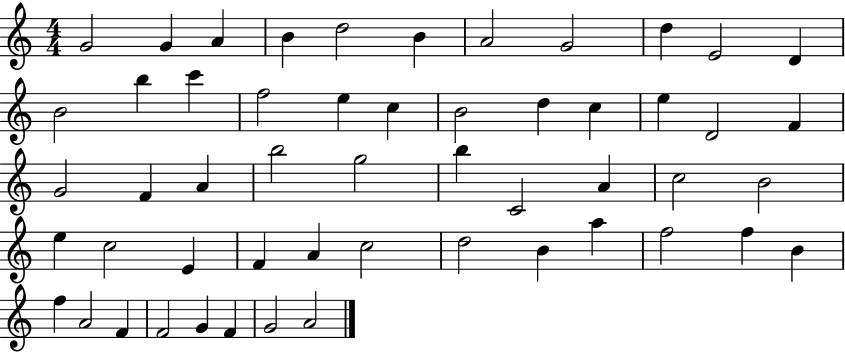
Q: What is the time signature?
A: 4/4